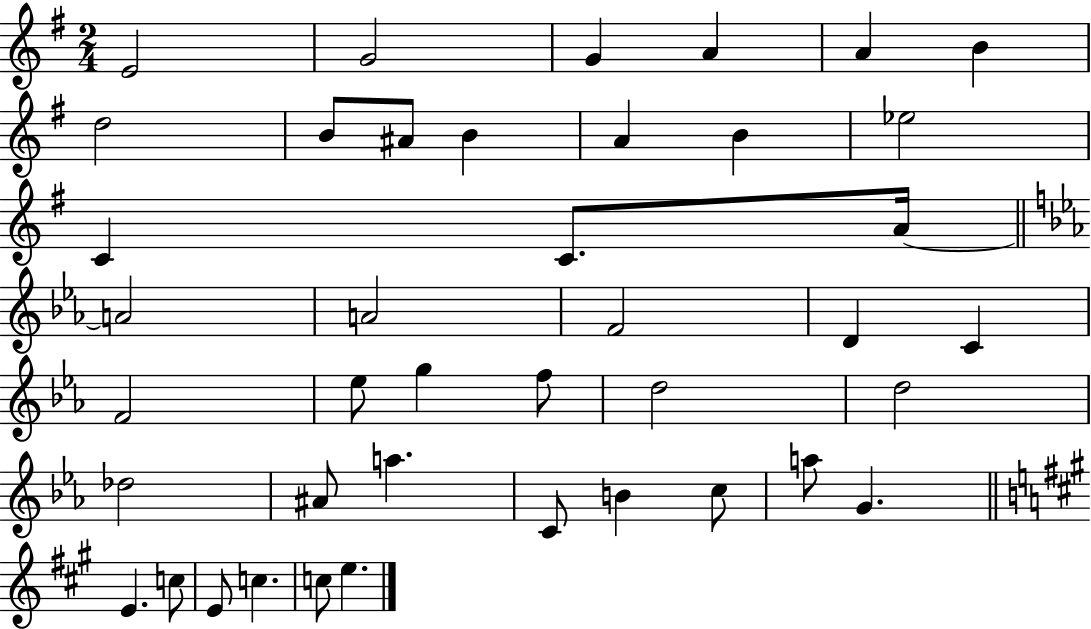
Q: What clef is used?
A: treble